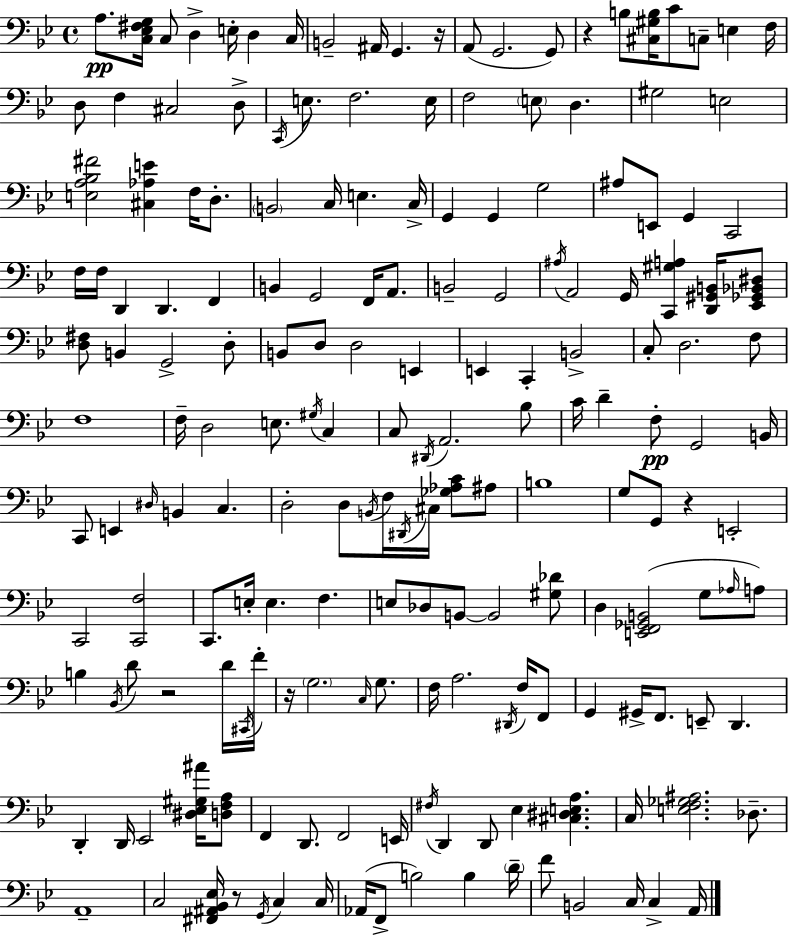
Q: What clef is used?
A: bass